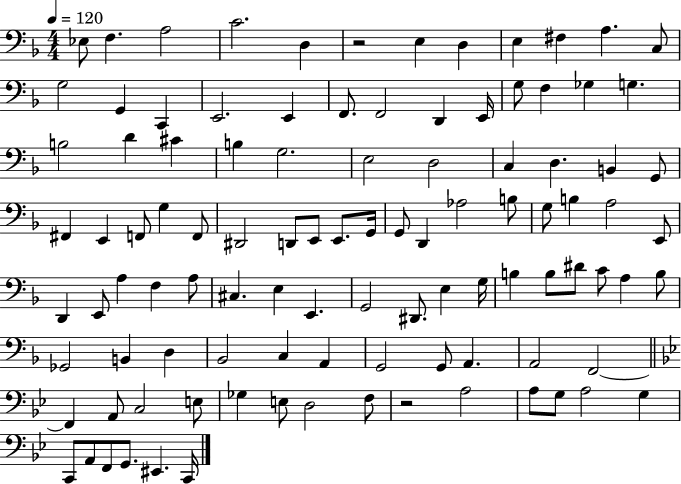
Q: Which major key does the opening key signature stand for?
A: F major